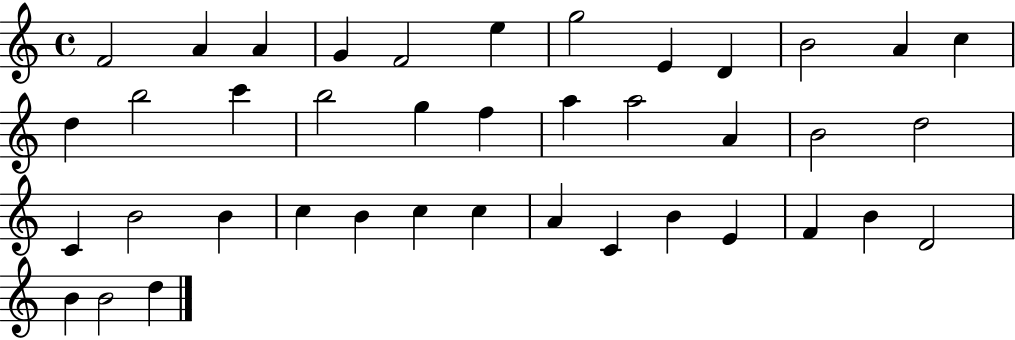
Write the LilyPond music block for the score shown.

{
  \clef treble
  \time 4/4
  \defaultTimeSignature
  \key c \major
  f'2 a'4 a'4 | g'4 f'2 e''4 | g''2 e'4 d'4 | b'2 a'4 c''4 | \break d''4 b''2 c'''4 | b''2 g''4 f''4 | a''4 a''2 a'4 | b'2 d''2 | \break c'4 b'2 b'4 | c''4 b'4 c''4 c''4 | a'4 c'4 b'4 e'4 | f'4 b'4 d'2 | \break b'4 b'2 d''4 | \bar "|."
}